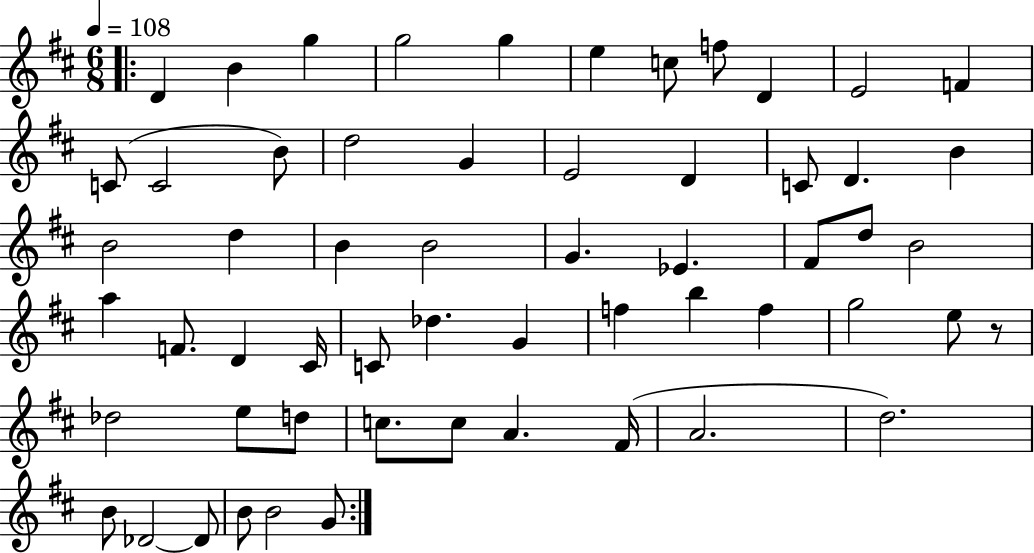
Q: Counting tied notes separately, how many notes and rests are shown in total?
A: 58